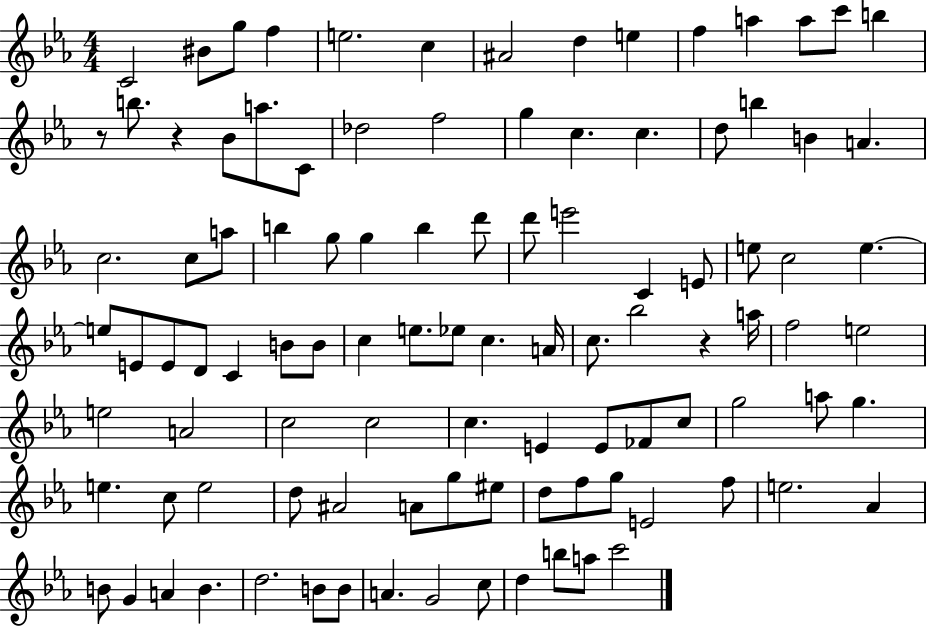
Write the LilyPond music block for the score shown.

{
  \clef treble
  \numericTimeSignature
  \time 4/4
  \key ees \major
  c'2 bis'8 g''8 f''4 | e''2. c''4 | ais'2 d''4 e''4 | f''4 a''4 a''8 c'''8 b''4 | \break r8 b''8. r4 bes'8 a''8. c'8 | des''2 f''2 | g''4 c''4. c''4. | d''8 b''4 b'4 a'4. | \break c''2. c''8 a''8 | b''4 g''8 g''4 b''4 d'''8 | d'''8 e'''2 c'4 e'8 | e''8 c''2 e''4.~ | \break e''8 e'8 e'8 d'8 c'4 b'8 b'8 | c''4 e''8. ees''8 c''4. a'16 | c''8. bes''2 r4 a''16 | f''2 e''2 | \break e''2 a'2 | c''2 c''2 | c''4. e'4 e'8 fes'8 c''8 | g''2 a''8 g''4. | \break e''4. c''8 e''2 | d''8 ais'2 a'8 g''8 eis''8 | d''8 f''8 g''8 e'2 f''8 | e''2. aes'4 | \break b'8 g'4 a'4 b'4. | d''2. b'8 b'8 | a'4. g'2 c''8 | d''4 b''8 a''8 c'''2 | \break \bar "|."
}